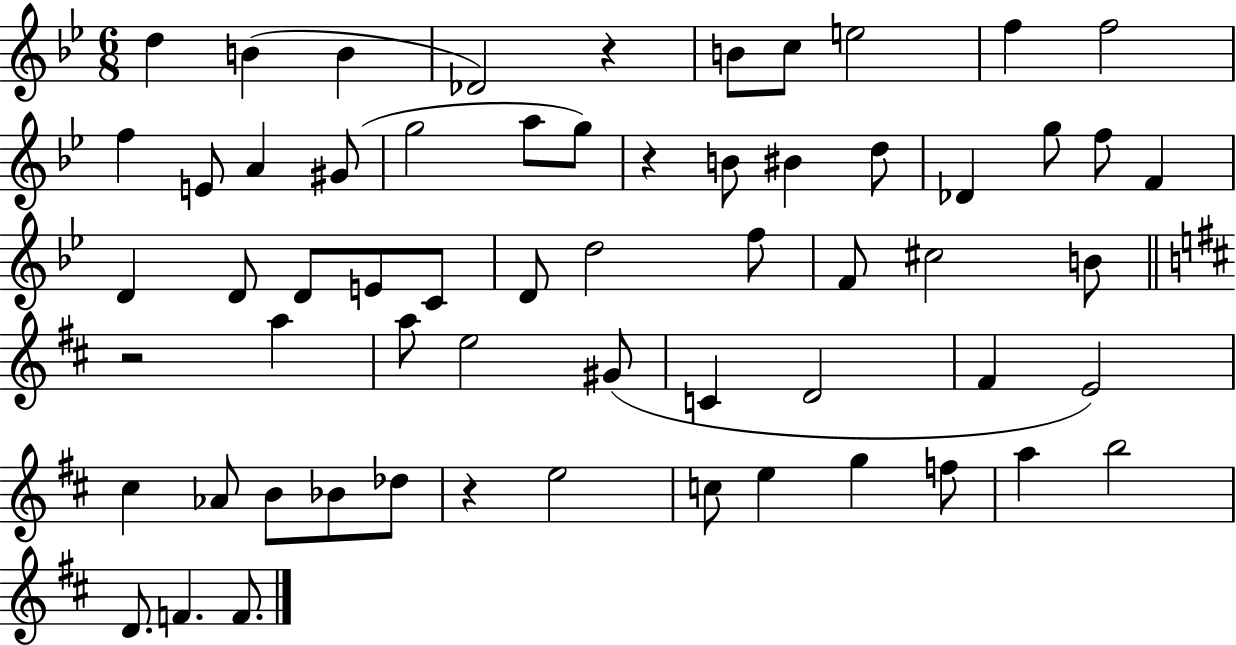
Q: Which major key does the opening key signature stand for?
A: Bb major